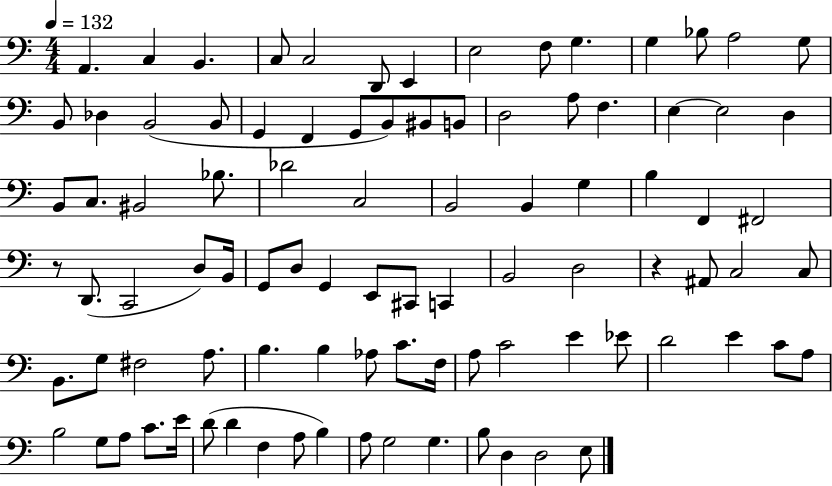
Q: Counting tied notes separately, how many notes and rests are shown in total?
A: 93